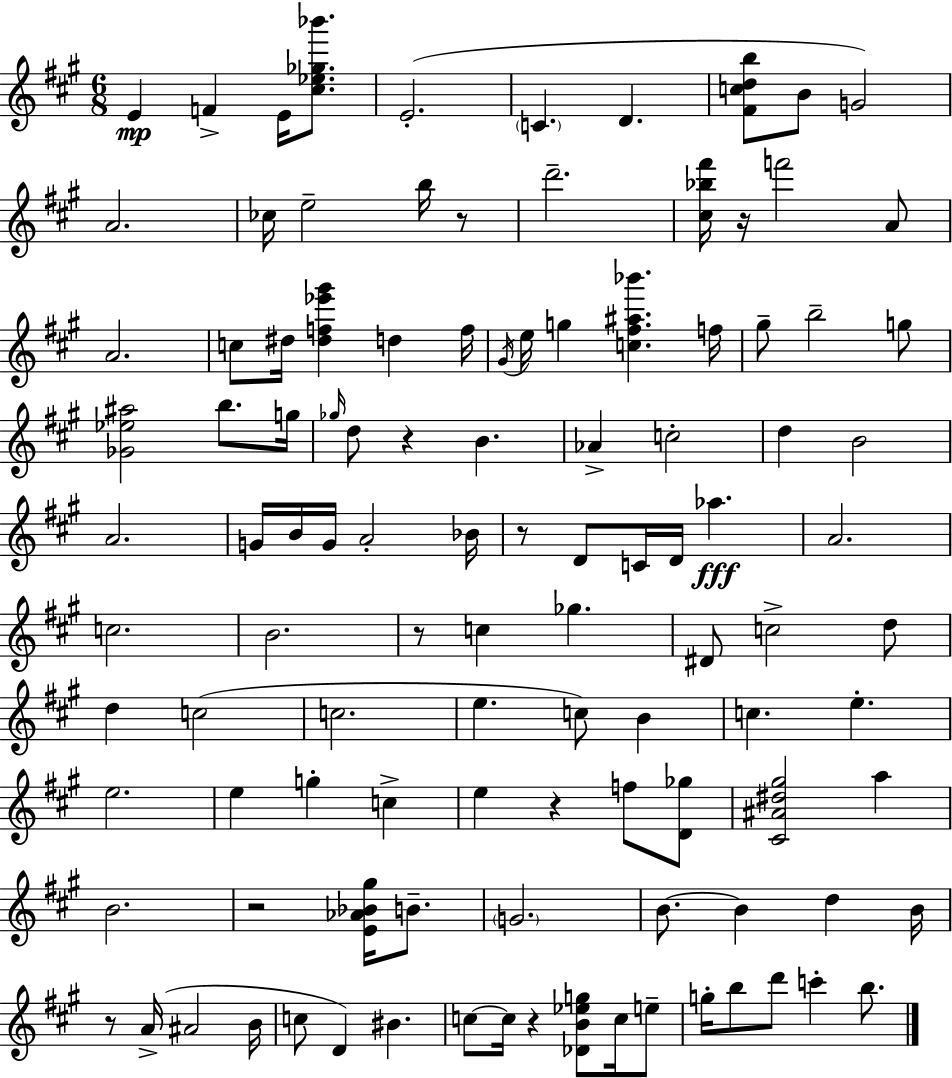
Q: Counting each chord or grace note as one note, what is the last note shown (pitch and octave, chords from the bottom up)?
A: B5